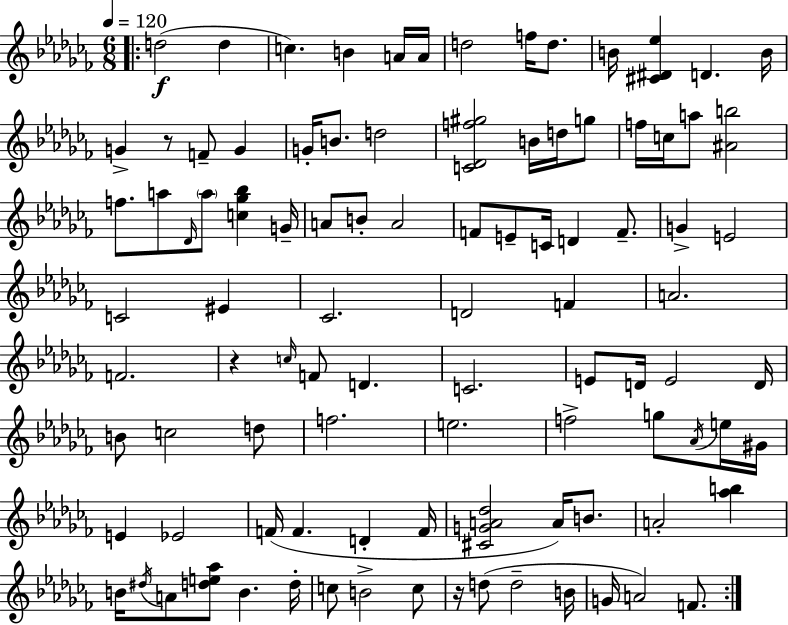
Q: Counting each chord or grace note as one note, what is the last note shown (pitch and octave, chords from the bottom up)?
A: F4